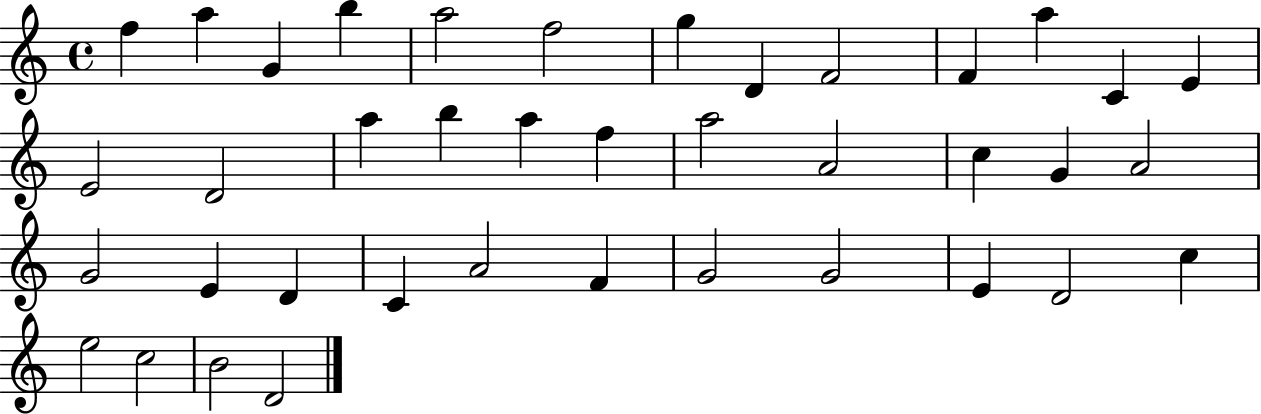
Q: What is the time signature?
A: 4/4